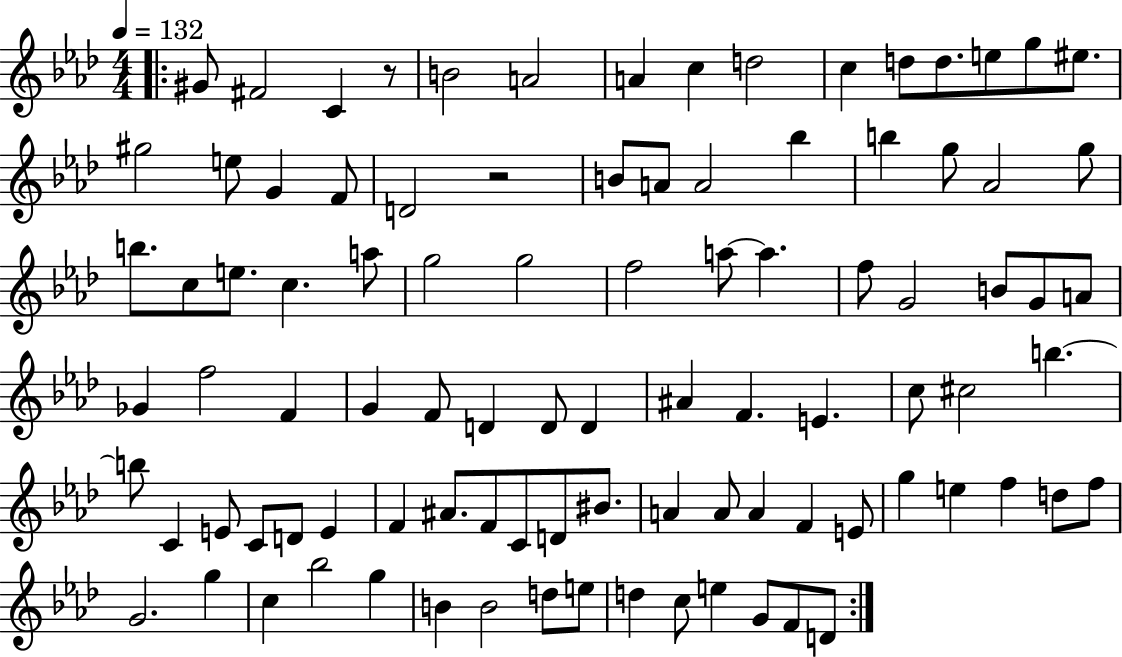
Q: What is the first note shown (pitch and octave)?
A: G#4